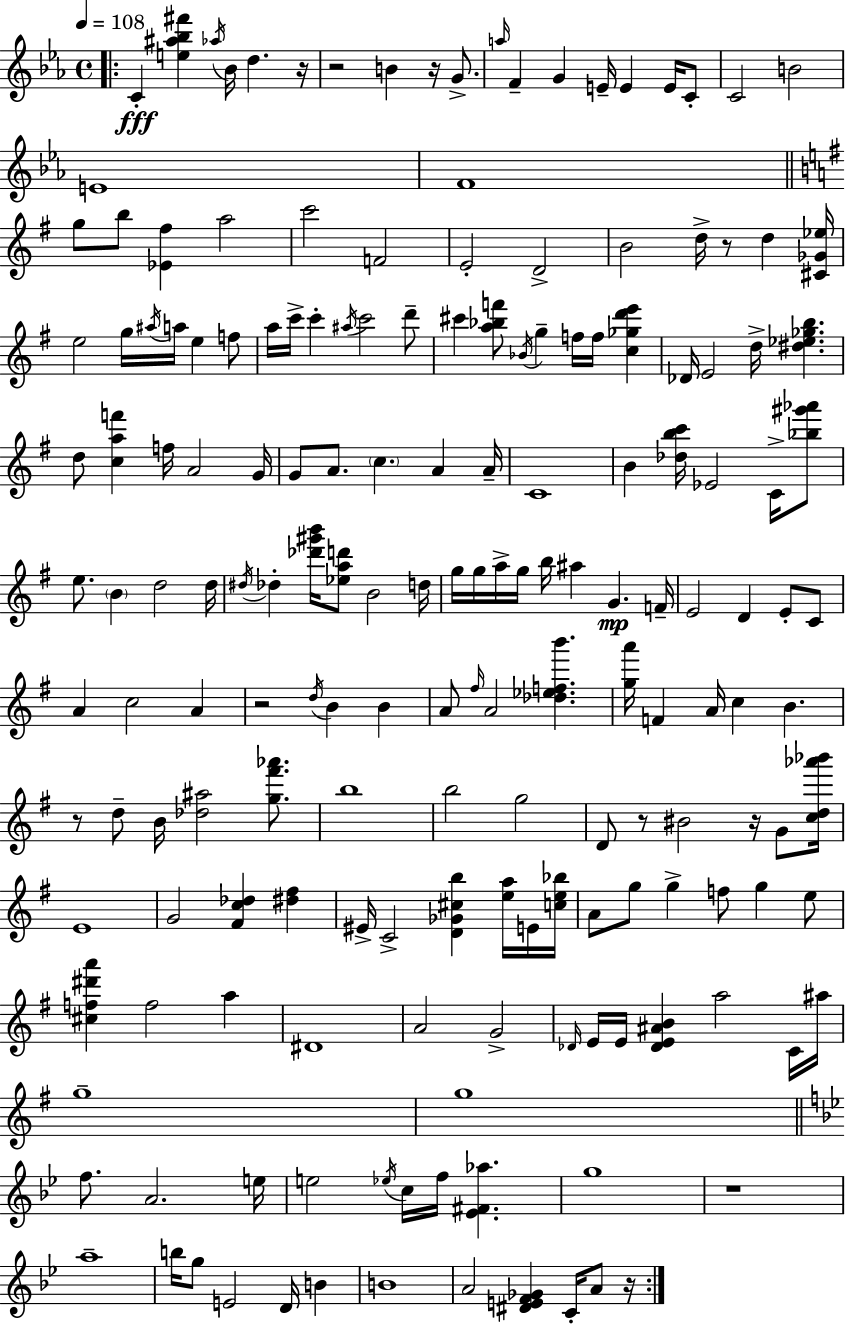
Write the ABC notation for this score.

X:1
T:
M:C
L:1/8
Q:1/4=108
K:Cm
|: !fff!.C2 [=e^ab^f']2 {/_a/2} B/2 d3 z/2 | z4 =B2 z/2 !accent!G3/2 | {=a/2} !tenuto!F2 G2 !tenuto!=E/2 =E2 =E/2 .C | C4 =B4 |
=E8 | F8 ||
K:G
g b [_Ef]2 a4 | c'4 =F4 | .E4 !accent!D4 | B4 !accent!d/2 z d2 [^C_G_e]/2 |
e4 g/2 {/^a/2} =a/2 e2 =f | a/2 !accent!c'/2 .c'2 {/^a/2} c'4 !tenuto!d' | ^c'2 [a_b=f'] {/_B/2} !tenuto!g2 =f/2 =f/2 [=c_gd'e']2 | _D/2 E4 !accent!=d/2 [^d_e_gb]3 |
d [ca=f']2 =f/2 A4 G/2 | G A3/2 c3 A2 !tenuto!A/2 | C8 | B2 [_dbc']/2 _E4 !accent!C/2 [_b^g'_a'] |
e3/2 B2 d4 d/2 | {/^d/2} ._d2 [_d'^g'b']/2 [_ea=d'] B4 =d/2 | g/2 g/2 !accent!a/2 g/2 b/2 ^a2 !mp!G3 !tenuto!=F/2 | E4 D2 .E C |
A2 c4 A2 | z4 {/d/2} B2 B2 | A {f/2} A4 [_d_e=fb']3 | [ga']/2 =F2 A/2 c2 B3 |
z !tenuto!d B/2 [_d^a]4 [gf'_a']3/2 | b8 | b4 g4 | D z ^B4 z/2 G [cd_a'_b']/2 |
E8 | G4 [Fc_d]2 [^df]2 | !accent!^E/2 !accent!C4 [D_G^cb]2 [=ea]/2 =E/2 [=c=e_b]/2 | A g !accent!g2 =f g2 e |
[^c=f^d'a']2 =f4 a2 | ^D8 | A4 !accent!G4 | {_D/2} E/2 E/2 [_DE^AB]2 =a4 C/2 ^a/2 |
!tenuto!g8 | g8 ||
K:Bb
f3/2 A6 =e/2 | =e4 {/_e/2} c/2 f/2 [_E^F_a]3 | g8 | z8 |
!tenuto!a8 | =b/2 g =E4 D/2 =B2 | =B8 | A4 [^D=EF_G]2 .C/2 A z/2 :|